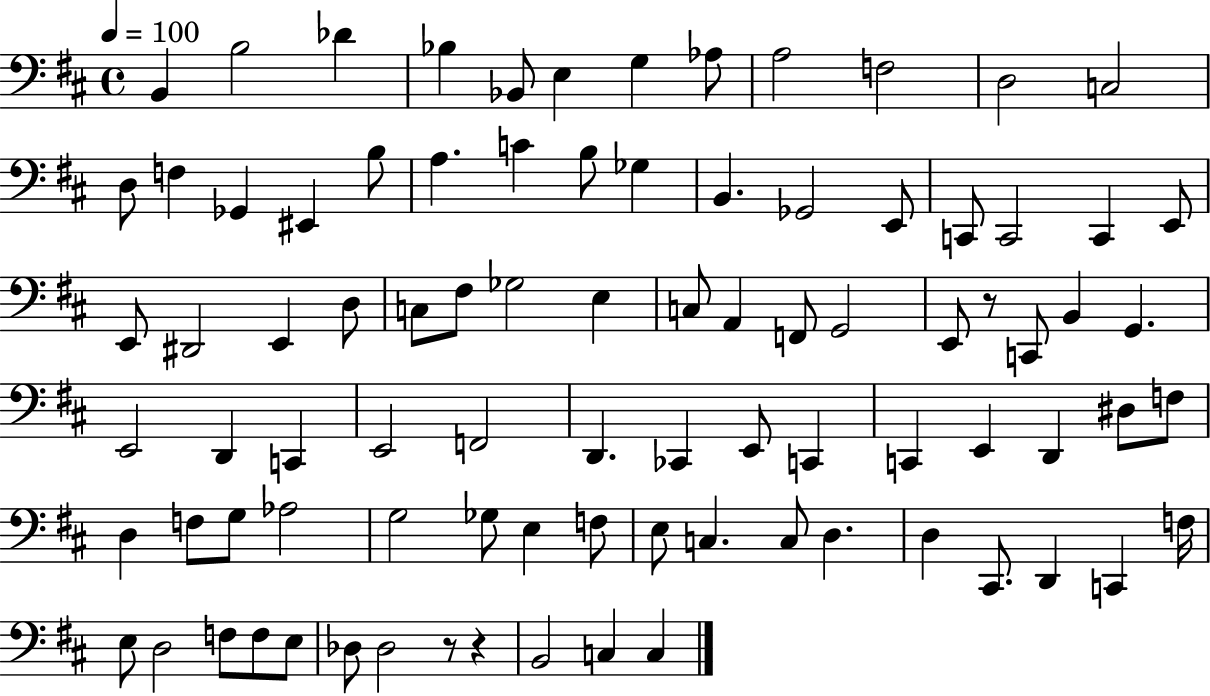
X:1
T:
M:C
L:1/8
Q:1/4=100
K:D clef=bass
B,,2 B,4 _D2 | _B,2 _B,, E,2 G,2 _A, | A,4 =F,4 | D,4 =C,4 |
D, =F,2 _G,,2 ^E,,2 B, | A,3 =C2 B, _G,2 | B,,3 _G,,4 E,, | =C,, =C,,4 =C,,2 E,, |
E,, ^D,,4 E,,2 =D, | =C, F, _G,4 E,2 | =C, A,,2 =F,, G,,4 | E,, z =C,, B,,2 G,,3 |
E,,4 D,,2 =C,,2 | E,,4 =F,,4 | D,,3 _C,,2 E,, =C,,2 | =C,,2 E,,2 D,,2 ^D, =F, |
D,2 =F, G, _A,4 | G,4 _G, E,2 =F, | E, =C,3 =C, D,3 | D,2 C,,3/2 D,,2 =C,,2 =F,/2 |
E, D,4 =F, =F, E, | _D, _D,4 z z2 | B,,4 =C,2 =C,2 |]